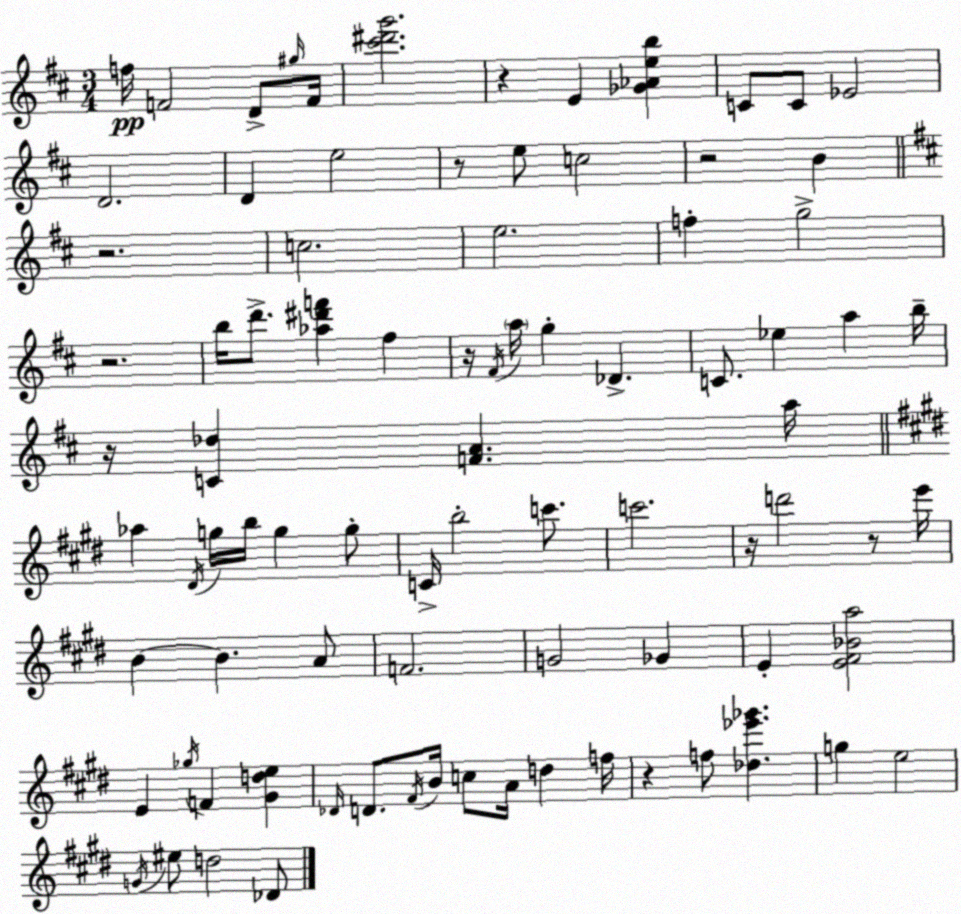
X:1
T:
M:3/4
L:1/8
K:D
!pp!=f/2 =F4 !accent!D {^g/2} =F/2 | [c'^d'g']6 | z2 E2 [_G_Aeb]2 | =C =C _E4 |
D6 | D2 e4 | z e =c4 | z4 B2 ||
K:D
z6 | =c6 | e6 | .=f2 !accent!g4 |
z6 | b/2 !accent!d'3/2 [_a^d'=f']2 ^f2 | z/2 {/F/2} a/2 .g2 !accent!_D3 | =C3/2 _e2 a2 !tenuto!b/2 |
z/2 [=C_d]2 [=FA]3 a/2 ||
K:E
_a2 {/D/2} =g/2 b/2 =g2 .=g | !accent!=C/2 .b4 =c'3/2 | =c'6 | z/2 =d'4 z e'/2 |
B2- B3 A | =F6 | =G4 _G2 | .E2 [EF_Ba]4 |
E2 {/_g/2} =F2 [^G=de]2 | {_D/2} =D3/2 {/F/2} B/2 =c A/2 =d2 =f/2 | z2 =f [_d_e'_g']3 | =g2 e4 |
{/=G/2} ^e =d4 _D |]